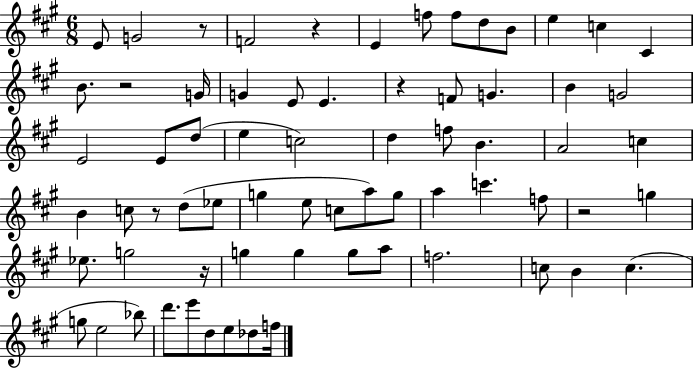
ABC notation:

X:1
T:
M:6/8
L:1/8
K:A
E =G4 z | =F4 z2 | E2 =f =f d B | e2 =c2 ^C2 |
B3/2 z4 =G/2 | =G2 E E3 | z2 =F =G3 | B2 =G4 |
E4 E (d | e2 =c4) | d2 =f B3 | A4 =c2 |
B2 =c z (d _e | =g2 e =c a) =g | a2 =c'3 =f | z4 =g2 |
_e3/2 =g4 z/2 | =g2 =g2 =g a | =f6 | =c B2 (=c3 |
=g e4 _b) | d'3/2 e' d e _d =f/2 |]